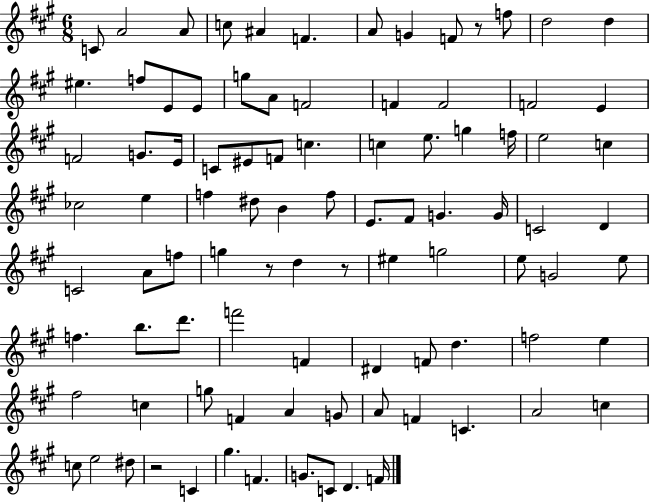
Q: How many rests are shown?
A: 4